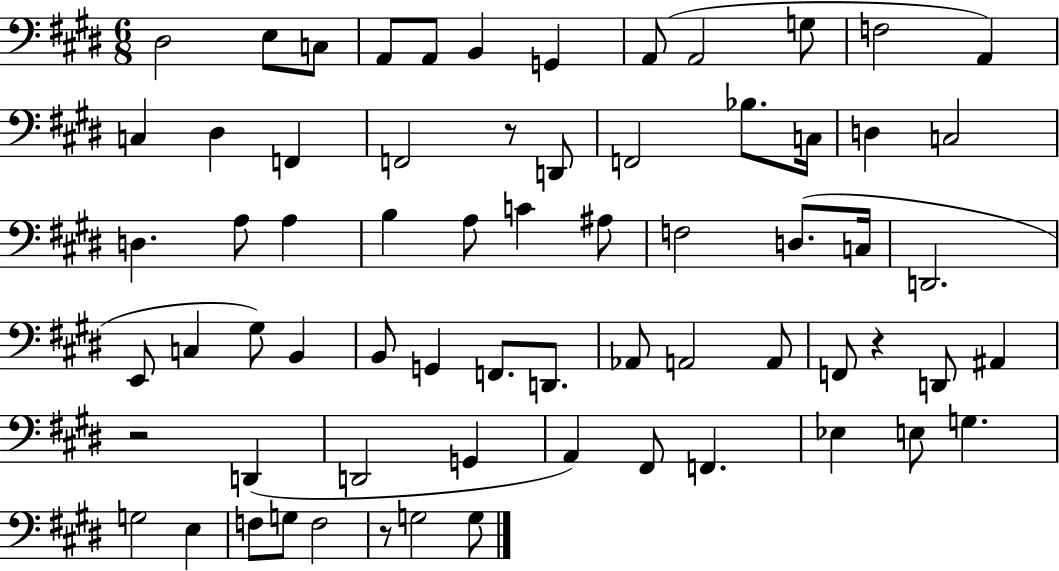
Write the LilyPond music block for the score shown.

{
  \clef bass
  \numericTimeSignature
  \time 6/8
  \key e \major
  dis2 e8 c8 | a,8 a,8 b,4 g,4 | a,8( a,2 g8 | f2 a,4) | \break c4 dis4 f,4 | f,2 r8 d,8 | f,2 bes8. c16 | d4 c2 | \break d4. a8 a4 | b4 a8 c'4 ais8 | f2 d8.( c16 | d,2. | \break e,8 c4 gis8) b,4 | b,8 g,4 f,8. d,8. | aes,8 a,2 a,8 | f,8 r4 d,8 ais,4 | \break r2 d,4( | d,2 g,4 | a,4) fis,8 f,4. | ees4 e8 g4. | \break g2 e4 | f8 g8 f2 | r8 g2 g8 | \bar "|."
}